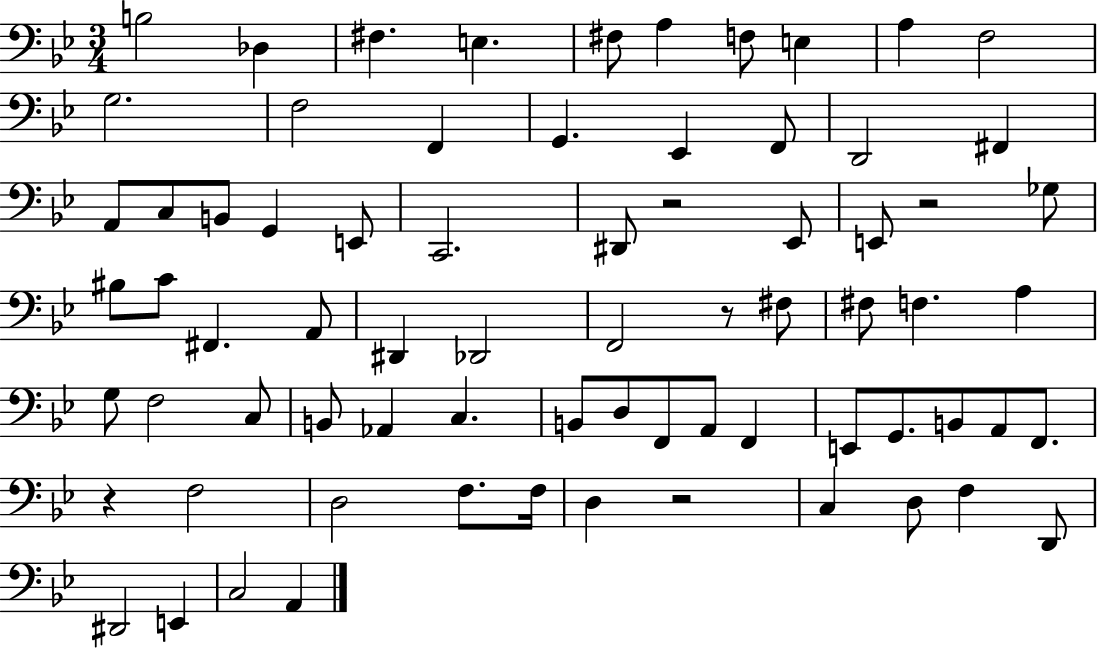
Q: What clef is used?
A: bass